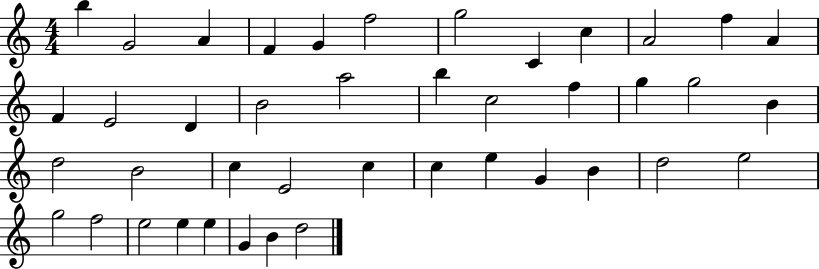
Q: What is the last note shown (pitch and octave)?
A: D5